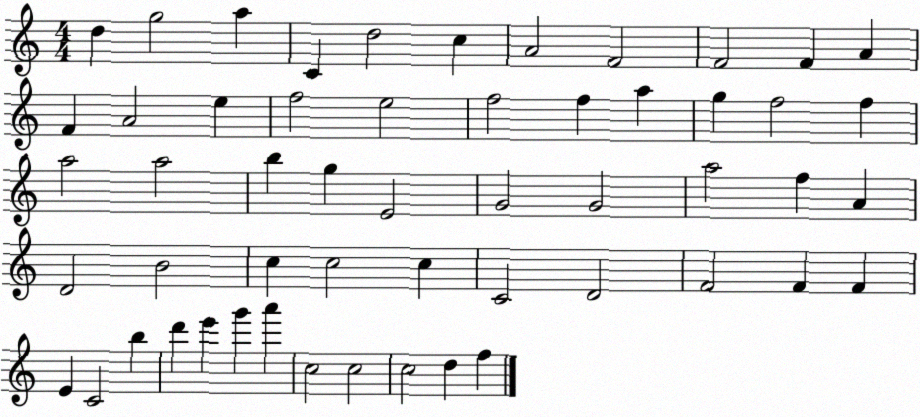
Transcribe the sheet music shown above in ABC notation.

X:1
T:
M:4/4
L:1/8
K:C
d2 g4 a2 | C2 d4 c2 | A4 F4 | F4 F2 A2 |
F2 A4 e2 | f4 e4 | f4 f2 a2 | g2 f4 f2 |
a4 a4 | b2 g2 E4 | G4 G4 | a4 f2 A2 |
D4 B4 | c2 c4 c2 | C4 D4 | F4 F2 F2 |
E2 C4 b2 | d'2 e'2 g'2 a'2 | c4 c4 | c4 d2 f2 |]